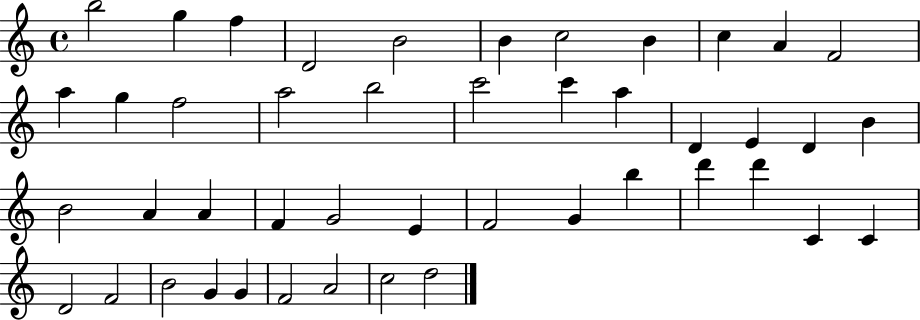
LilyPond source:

{
  \clef treble
  \time 4/4
  \defaultTimeSignature
  \key c \major
  b''2 g''4 f''4 | d'2 b'2 | b'4 c''2 b'4 | c''4 a'4 f'2 | \break a''4 g''4 f''2 | a''2 b''2 | c'''2 c'''4 a''4 | d'4 e'4 d'4 b'4 | \break b'2 a'4 a'4 | f'4 g'2 e'4 | f'2 g'4 b''4 | d'''4 d'''4 c'4 c'4 | \break d'2 f'2 | b'2 g'4 g'4 | f'2 a'2 | c''2 d''2 | \break \bar "|."
}